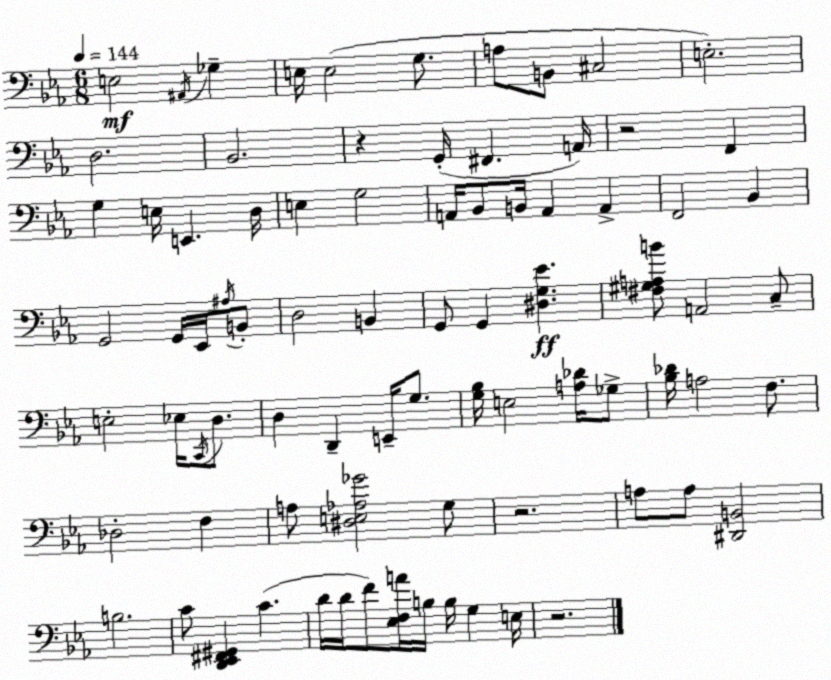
X:1
T:
M:6/8
L:1/8
Q:1/4=144
K:Cm clef=bass
!mf!=E,4 {/^A,,/2} !tenuto!_G,2 | =E,/2 (=E,4 G,3/2 | =A, =B,, ^C,4 | .=E,6) |
D,6 | B,,6 | z2 (.G,,/2 ^F,,3 =A,,/2) | z4 F,,2 |
G,2 =E,/2 =E,,3 D,/2 | =E,2 G,4 | =A,,/2 B,, =B,,/2 =A,,2 !accent!=A,,2 | F,,4 B,,2 |
G,,4 G,,/2 E,,/2 {/^A,/2} .=B,, | D,4 =B,,2 | G,, G,,2 !ff![^D,G,E]3 | [^F,^G,=A,=B] =A,,4 !tenuto!C, |
.=E,4 _E,/2 {/C,,/2} D,3/2 | D,2 !tenuto!D,,2 !tenuto!=E,,/2 G,3/2 | [G,B,]/2 =E,4 [=A,_D]/2 !accent!_G, | [B,_D]/2 =A,4 F,3/2 |
._D,4 F,2 | =A, [^D,=E,_A,_G]4 =G, | z6 | =A, =A, [^D,,=B,,]4 |
=B,6 | C [D,,E,,^F,,^G,,]2 (C3 | D/2 D/2 F) [E,F,=A]/2 =B,/2 =B,/2 G,2 =E,/2 | z6 |]